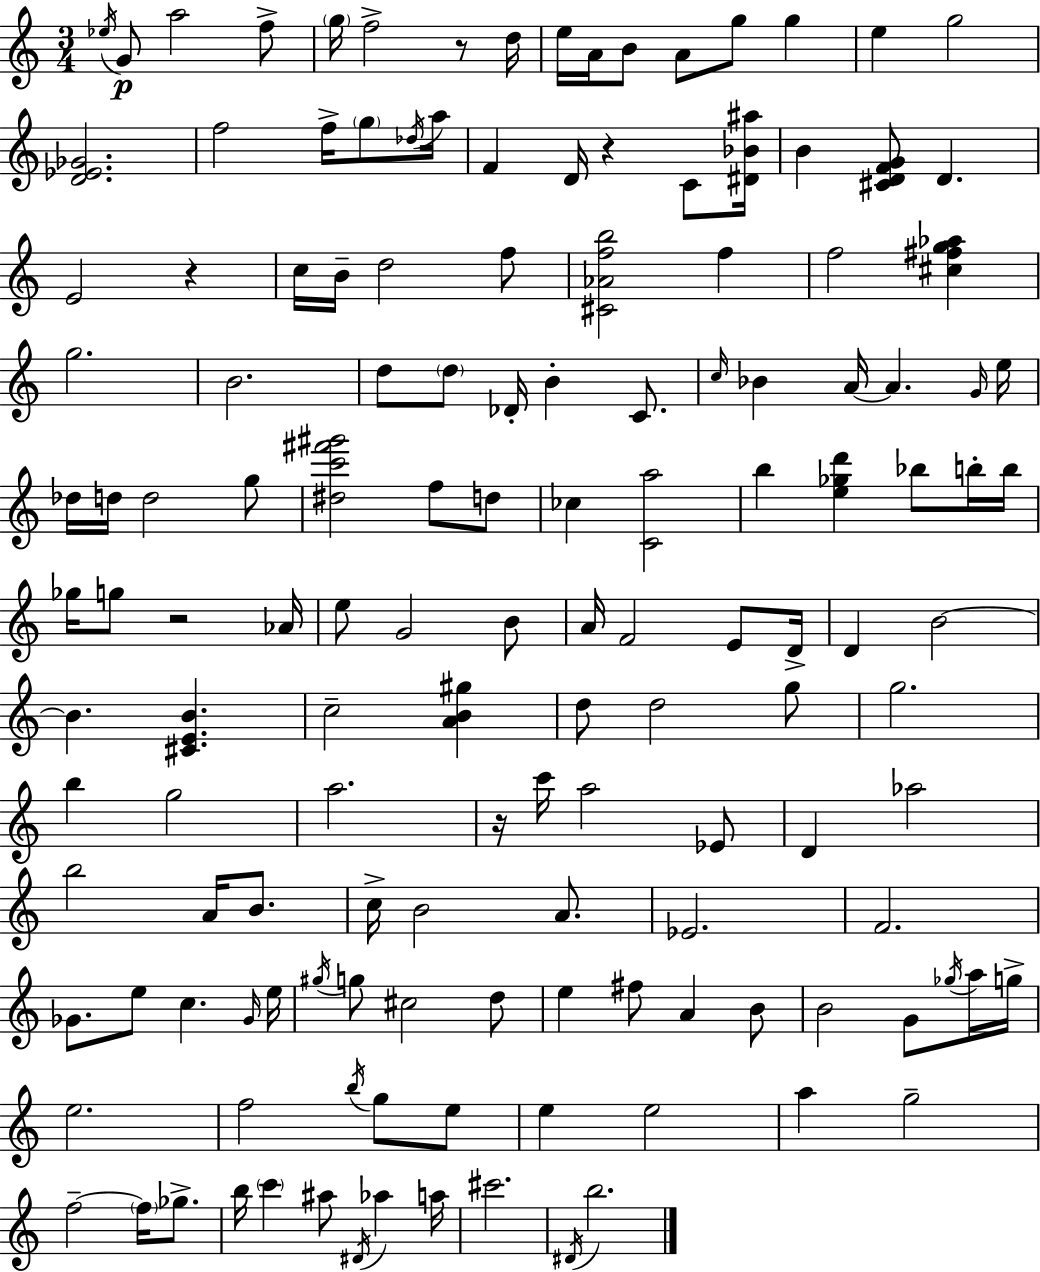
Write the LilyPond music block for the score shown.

{
  \clef treble
  \numericTimeSignature
  \time 3/4
  \key c \major
  \acciaccatura { ees''16 }\p g'8 a''2 f''8-> | \parenthesize g''16 f''2-> r8 d''16 | e''16 a'16 b'8 a'8 g''8 g''4 | e''4 g''2 | \break <d' ees' ges'>2. | f''2 f''16-> \parenthesize g''8 \acciaccatura { des''16 } a''16 | f'4 d'16 r4 c'8 <dis' bes' ais''>16 | b'4 <cis' d' f' g'>8 d'4. | \break e'2 r4 | c''16 b'16-- d''2 f''8 | <cis' aes' f'' b''>2 f''4 | f''2 <cis'' fis'' g'' aes''>4 | \break g''2. | b'2. | d''8 \parenthesize d''8 des'16-. b'4-. c'8. | \grace { c''16 } bes'4 a'16~ a'4. \grace { g'16 } e''16 | \break des''16 d''16 d''2 g''8 | <dis'' c''' fis''' gis'''>2 f''8 d''8 | ces''4 <c' a''>2 | b''4 <e'' ges'' d'''>4 bes''8 b''16-. b''16 | \break ges''16 g''8 r2 aes'16 | e''8 g'2 b'8 | a'16 f'2 e'8 d'16-> | d'4 b'2~ | \break b'4. <cis' e' b'>4. | c''2-- <a' b' gis''>4 | d''8 d''2 g''8 | g''2. | \break b''4 g''2 | a''2. | r16 c'''16 a''2 ees'8 | d'4 aes''2 | \break b''2 a'16 b'8. | c''16-> b'2 a'8. | ees'2. | f'2. | \break ges'8. e''8 c''4. \grace { ges'16 } e''16 | \acciaccatura { gis''16 } g''8 cis''2 d''8 | e''4 fis''8 a'4 b'8 | b'2 g'8 \acciaccatura { ges''16 } a''16 g''16-> | \break e''2. | f''2 \acciaccatura { b''16 } g''8 e''8 | e''4 e''2 | a''4 g''2-- | \break f''2--~ \parenthesize f''16 ges''8.-> | b''16 \parenthesize c'''4 ais''8 \acciaccatura { dis'16 } aes''4 a''16 | cis'''2. | \acciaccatura { dis'16 } b''2. | \break \bar "|."
}